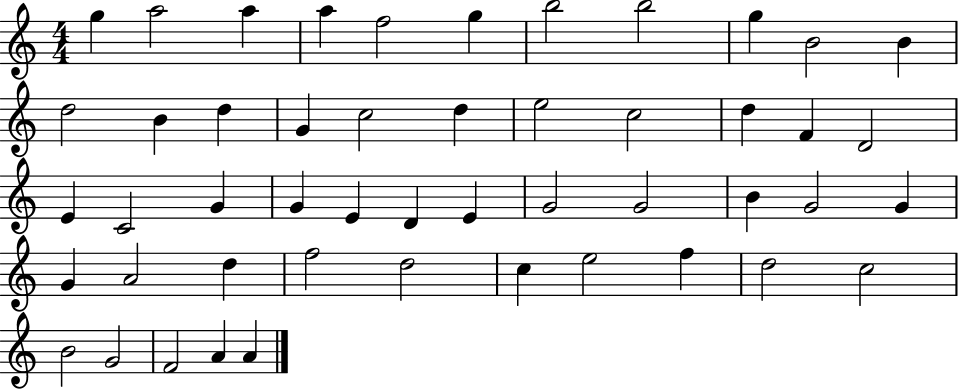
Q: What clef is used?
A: treble